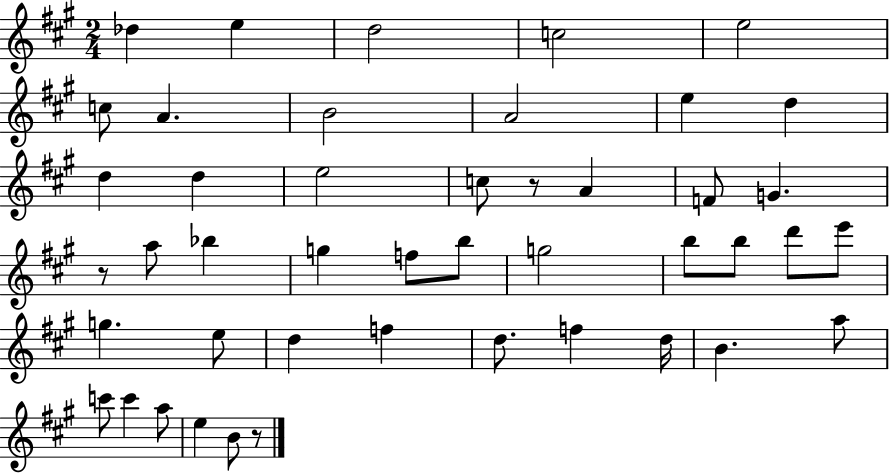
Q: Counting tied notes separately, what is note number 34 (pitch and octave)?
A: F5